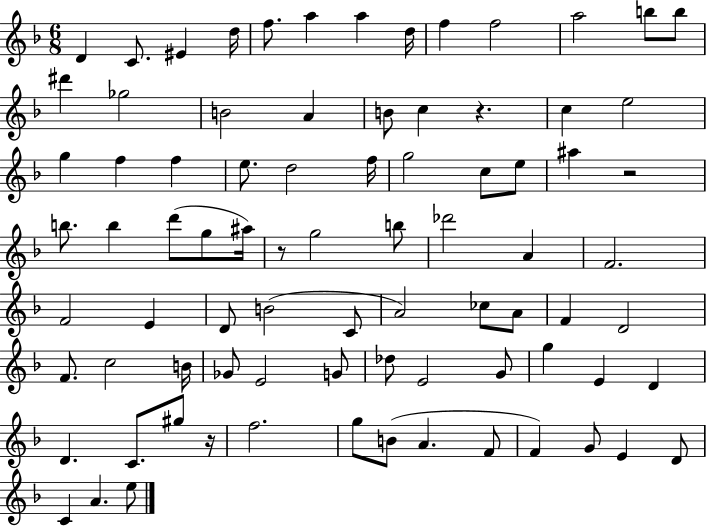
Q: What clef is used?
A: treble